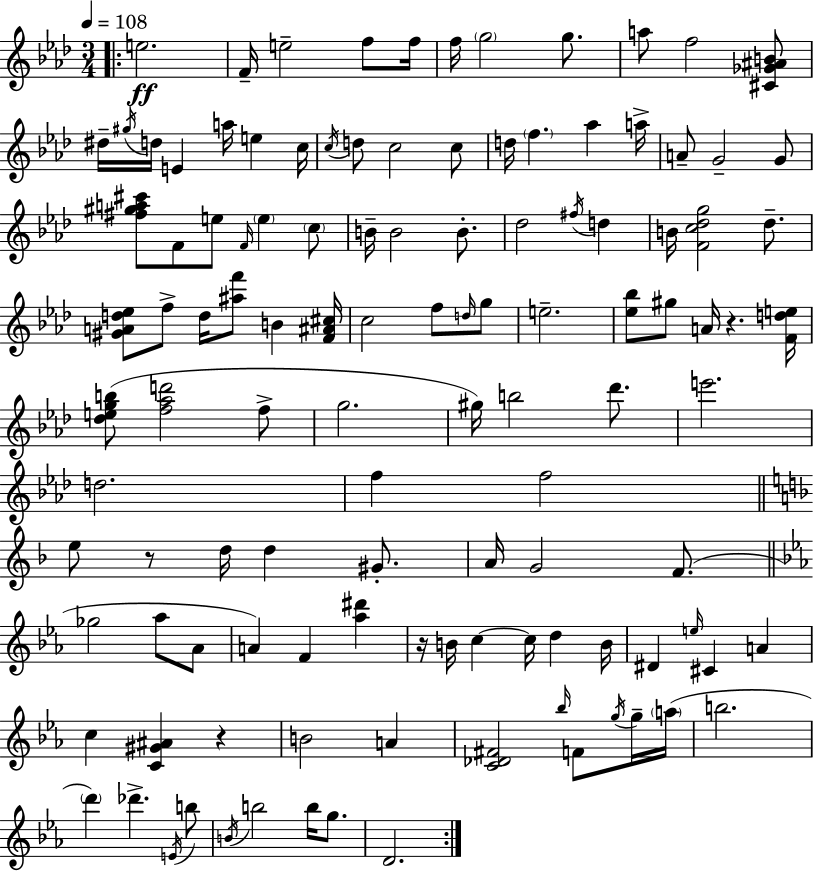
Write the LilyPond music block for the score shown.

{
  \clef treble
  \numericTimeSignature
  \time 3/4
  \key aes \major
  \tempo 4 = 108
  \repeat volta 2 { \bar ".|:" e''2.\ff | f'16-- e''2-- f''8 f''16 | f''16 \parenthesize g''2 g''8. | a''8 f''2 <cis' ges' ais' b'>8 | \break dis''16-- \acciaccatura { gis''16 } d''16 e'4 a''16 e''4 c''16 | \acciaccatura { c''16 } d''8 c''2 c''8 | d''16 \parenthesize f''4. aes''4 a''16-> | a'8-- g'2-- g'8 | \break <fis'' gis'' a'' cis'''>8 f'8 e''8 \grace { f'16 } \parenthesize e''4 \parenthesize c''8 | b'16-- b'2 b'8.-. | des''2 \acciaccatura { fis''16 } d''4 | b'16 <f' c'' des'' g''>2 des''8.-- | \break <gis' a' d'' ees''>8 f''8-> d''16 <ais'' f'''>8 b'4 <f' ais' cis''>16 | c''2 f''8 \grace { d''16 } g''8 | e''2.-- | <ees'' bes''>8 gis''8 a'16 r4. <f' d'' e''>16 | \break <des'' e'' g'' b''>8( <f'' aes'' d'''>2 f''8-> | g''2. | gis''16) b''2 des'''8. | e'''2. | \break d''2. | f''4 f''2 | \bar "||" \break \key f \major e''8 r8 d''16 d''4 gis'8.-. | a'16 g'2 f'8.( | \bar "||" \break \key ees \major ges''2 aes''8 aes'8 | a'4) f'4 <aes'' dis'''>4 | r16 b'16 c''4~ c''16 d''4 b'16 | dis'4 \grace { e''16 } cis'4 a'4 | \break c''4 <c' gis' ais'>4 r4 | b'2 a'4 | <c' des' fis'>2 \grace { bes''16 } f'8 \acciaccatura { g''16 } g''16-- \parenthesize a''16( | b''2. | \break \parenthesize d'''4) des'''4.-> \acciaccatura { e'16 } b''8 | \acciaccatura { b'16 } b''2 b''16 g''8. | d'2. | }
}